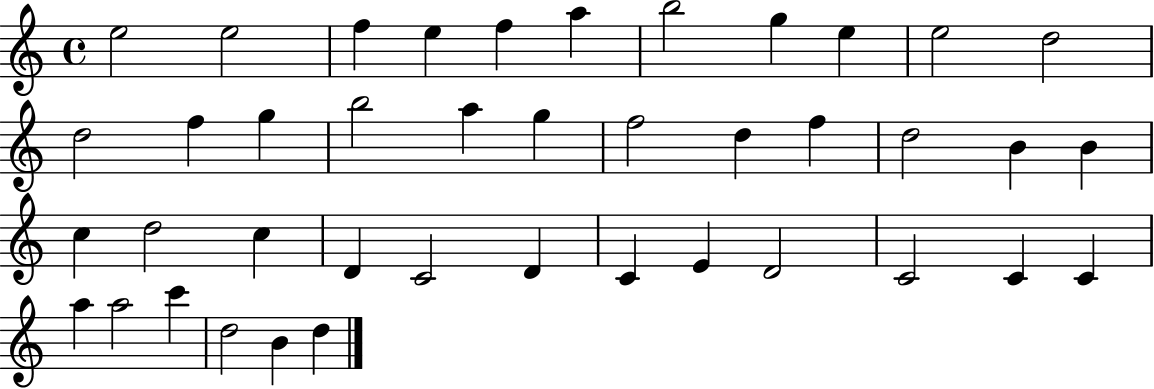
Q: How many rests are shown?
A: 0